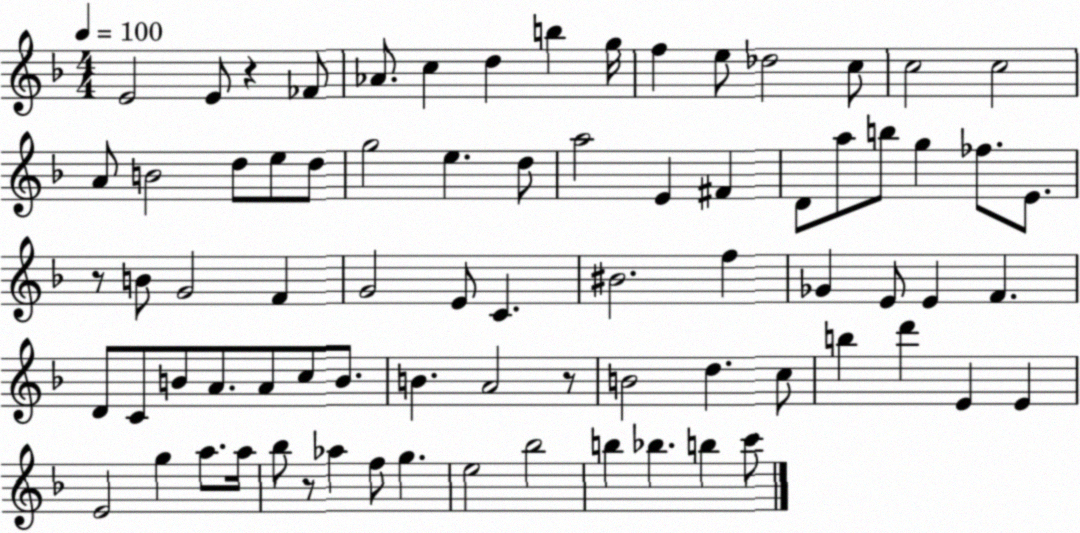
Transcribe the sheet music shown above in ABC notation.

X:1
T:
M:4/4
L:1/8
Q:1/4=100
K:F
E4 E z2 _F | _A3/2 c2 d2 =b2 g/2 | f2 e _d4 c | c4 c4 |
A =B4 d e d | g4 e3 d | a4 E2 ^F2 | D a =b g2 _f3/2 E3/2 |
z =B G4 F2 | G4 E C3 | ^B6 f2 | _G2 E E2 F3 |
D C =B A3/2 A c =B3/2 | =B3 A4 z | =B4 d3 c | =b2 d'2 E2 E2 |
E4 g2 a3/2 a/2 | b z _a2 f g3 | e4 b4 | =b2 _b3 =b2 c' |]